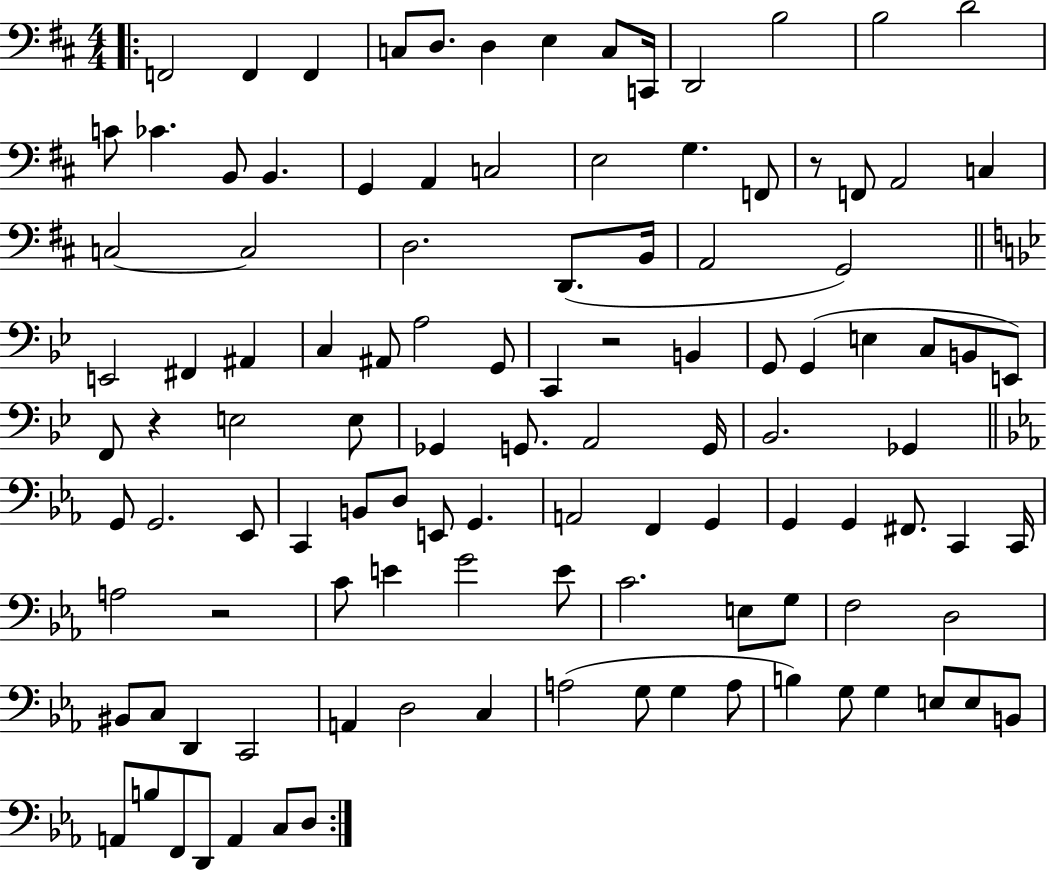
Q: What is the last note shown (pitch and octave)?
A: D3